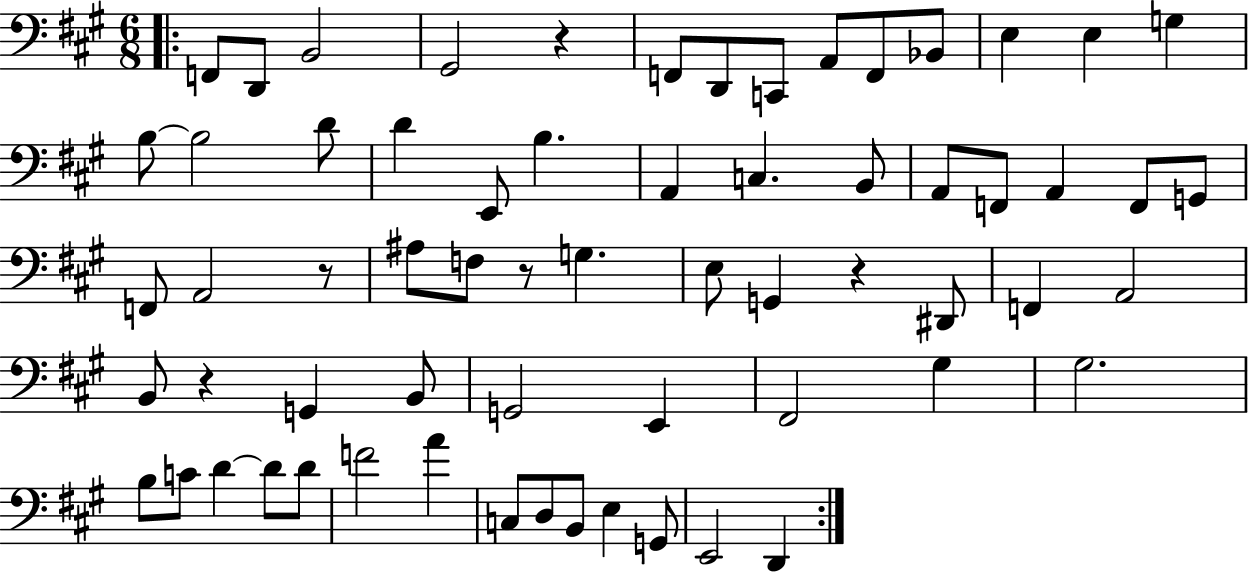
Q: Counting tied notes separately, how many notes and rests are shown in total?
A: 64